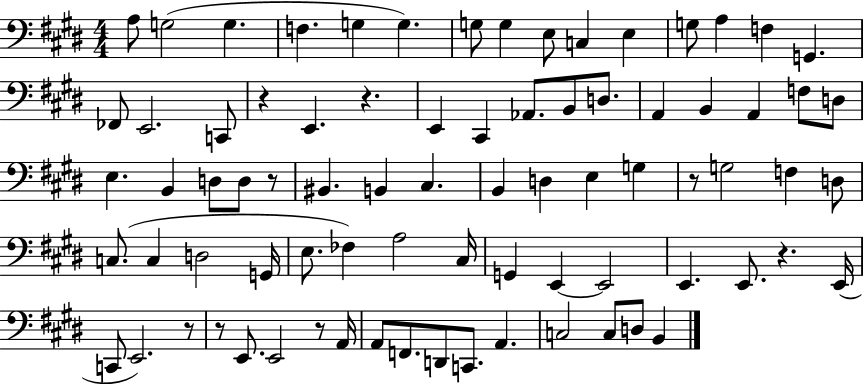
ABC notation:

X:1
T:
M:4/4
L:1/8
K:E clef=bass
A, (=G,4 =G,3 | =F,3 =G,2 =G,3) | =G, =G,2 E, =C,2 E,2 | =G, A,2 =F,2 =G,,3 |
_F,, E,,6 =C,, | z2 E,,3 z3 | E,,2 C,,2 _A,,3/2 B,, =D,3/2 | A,,2 B,,2 A,,2 =F, =D, |
E,3 B,,2 =D, =D, z | ^B,,3 =B,,2 C,3 | B,,2 =D,2 E,2 =G,2 | z =G,4 =F,2 =D, |
(=C,3/2 =C,2 =D,4 =G,,/2 | E,3/2 _F,2) A,4 C,/2 | =G,,2 E,,2- E,,4 | E,,3 E,,3/2 z3 (E,,/2 |
=C,, E,,6) z | z E,,3/2 E,,4 z A,,/2 | A,, =F,,3/2 =D,, =C,,3/2 A,,3 | =C,4 =C, =D, B,,2 |]